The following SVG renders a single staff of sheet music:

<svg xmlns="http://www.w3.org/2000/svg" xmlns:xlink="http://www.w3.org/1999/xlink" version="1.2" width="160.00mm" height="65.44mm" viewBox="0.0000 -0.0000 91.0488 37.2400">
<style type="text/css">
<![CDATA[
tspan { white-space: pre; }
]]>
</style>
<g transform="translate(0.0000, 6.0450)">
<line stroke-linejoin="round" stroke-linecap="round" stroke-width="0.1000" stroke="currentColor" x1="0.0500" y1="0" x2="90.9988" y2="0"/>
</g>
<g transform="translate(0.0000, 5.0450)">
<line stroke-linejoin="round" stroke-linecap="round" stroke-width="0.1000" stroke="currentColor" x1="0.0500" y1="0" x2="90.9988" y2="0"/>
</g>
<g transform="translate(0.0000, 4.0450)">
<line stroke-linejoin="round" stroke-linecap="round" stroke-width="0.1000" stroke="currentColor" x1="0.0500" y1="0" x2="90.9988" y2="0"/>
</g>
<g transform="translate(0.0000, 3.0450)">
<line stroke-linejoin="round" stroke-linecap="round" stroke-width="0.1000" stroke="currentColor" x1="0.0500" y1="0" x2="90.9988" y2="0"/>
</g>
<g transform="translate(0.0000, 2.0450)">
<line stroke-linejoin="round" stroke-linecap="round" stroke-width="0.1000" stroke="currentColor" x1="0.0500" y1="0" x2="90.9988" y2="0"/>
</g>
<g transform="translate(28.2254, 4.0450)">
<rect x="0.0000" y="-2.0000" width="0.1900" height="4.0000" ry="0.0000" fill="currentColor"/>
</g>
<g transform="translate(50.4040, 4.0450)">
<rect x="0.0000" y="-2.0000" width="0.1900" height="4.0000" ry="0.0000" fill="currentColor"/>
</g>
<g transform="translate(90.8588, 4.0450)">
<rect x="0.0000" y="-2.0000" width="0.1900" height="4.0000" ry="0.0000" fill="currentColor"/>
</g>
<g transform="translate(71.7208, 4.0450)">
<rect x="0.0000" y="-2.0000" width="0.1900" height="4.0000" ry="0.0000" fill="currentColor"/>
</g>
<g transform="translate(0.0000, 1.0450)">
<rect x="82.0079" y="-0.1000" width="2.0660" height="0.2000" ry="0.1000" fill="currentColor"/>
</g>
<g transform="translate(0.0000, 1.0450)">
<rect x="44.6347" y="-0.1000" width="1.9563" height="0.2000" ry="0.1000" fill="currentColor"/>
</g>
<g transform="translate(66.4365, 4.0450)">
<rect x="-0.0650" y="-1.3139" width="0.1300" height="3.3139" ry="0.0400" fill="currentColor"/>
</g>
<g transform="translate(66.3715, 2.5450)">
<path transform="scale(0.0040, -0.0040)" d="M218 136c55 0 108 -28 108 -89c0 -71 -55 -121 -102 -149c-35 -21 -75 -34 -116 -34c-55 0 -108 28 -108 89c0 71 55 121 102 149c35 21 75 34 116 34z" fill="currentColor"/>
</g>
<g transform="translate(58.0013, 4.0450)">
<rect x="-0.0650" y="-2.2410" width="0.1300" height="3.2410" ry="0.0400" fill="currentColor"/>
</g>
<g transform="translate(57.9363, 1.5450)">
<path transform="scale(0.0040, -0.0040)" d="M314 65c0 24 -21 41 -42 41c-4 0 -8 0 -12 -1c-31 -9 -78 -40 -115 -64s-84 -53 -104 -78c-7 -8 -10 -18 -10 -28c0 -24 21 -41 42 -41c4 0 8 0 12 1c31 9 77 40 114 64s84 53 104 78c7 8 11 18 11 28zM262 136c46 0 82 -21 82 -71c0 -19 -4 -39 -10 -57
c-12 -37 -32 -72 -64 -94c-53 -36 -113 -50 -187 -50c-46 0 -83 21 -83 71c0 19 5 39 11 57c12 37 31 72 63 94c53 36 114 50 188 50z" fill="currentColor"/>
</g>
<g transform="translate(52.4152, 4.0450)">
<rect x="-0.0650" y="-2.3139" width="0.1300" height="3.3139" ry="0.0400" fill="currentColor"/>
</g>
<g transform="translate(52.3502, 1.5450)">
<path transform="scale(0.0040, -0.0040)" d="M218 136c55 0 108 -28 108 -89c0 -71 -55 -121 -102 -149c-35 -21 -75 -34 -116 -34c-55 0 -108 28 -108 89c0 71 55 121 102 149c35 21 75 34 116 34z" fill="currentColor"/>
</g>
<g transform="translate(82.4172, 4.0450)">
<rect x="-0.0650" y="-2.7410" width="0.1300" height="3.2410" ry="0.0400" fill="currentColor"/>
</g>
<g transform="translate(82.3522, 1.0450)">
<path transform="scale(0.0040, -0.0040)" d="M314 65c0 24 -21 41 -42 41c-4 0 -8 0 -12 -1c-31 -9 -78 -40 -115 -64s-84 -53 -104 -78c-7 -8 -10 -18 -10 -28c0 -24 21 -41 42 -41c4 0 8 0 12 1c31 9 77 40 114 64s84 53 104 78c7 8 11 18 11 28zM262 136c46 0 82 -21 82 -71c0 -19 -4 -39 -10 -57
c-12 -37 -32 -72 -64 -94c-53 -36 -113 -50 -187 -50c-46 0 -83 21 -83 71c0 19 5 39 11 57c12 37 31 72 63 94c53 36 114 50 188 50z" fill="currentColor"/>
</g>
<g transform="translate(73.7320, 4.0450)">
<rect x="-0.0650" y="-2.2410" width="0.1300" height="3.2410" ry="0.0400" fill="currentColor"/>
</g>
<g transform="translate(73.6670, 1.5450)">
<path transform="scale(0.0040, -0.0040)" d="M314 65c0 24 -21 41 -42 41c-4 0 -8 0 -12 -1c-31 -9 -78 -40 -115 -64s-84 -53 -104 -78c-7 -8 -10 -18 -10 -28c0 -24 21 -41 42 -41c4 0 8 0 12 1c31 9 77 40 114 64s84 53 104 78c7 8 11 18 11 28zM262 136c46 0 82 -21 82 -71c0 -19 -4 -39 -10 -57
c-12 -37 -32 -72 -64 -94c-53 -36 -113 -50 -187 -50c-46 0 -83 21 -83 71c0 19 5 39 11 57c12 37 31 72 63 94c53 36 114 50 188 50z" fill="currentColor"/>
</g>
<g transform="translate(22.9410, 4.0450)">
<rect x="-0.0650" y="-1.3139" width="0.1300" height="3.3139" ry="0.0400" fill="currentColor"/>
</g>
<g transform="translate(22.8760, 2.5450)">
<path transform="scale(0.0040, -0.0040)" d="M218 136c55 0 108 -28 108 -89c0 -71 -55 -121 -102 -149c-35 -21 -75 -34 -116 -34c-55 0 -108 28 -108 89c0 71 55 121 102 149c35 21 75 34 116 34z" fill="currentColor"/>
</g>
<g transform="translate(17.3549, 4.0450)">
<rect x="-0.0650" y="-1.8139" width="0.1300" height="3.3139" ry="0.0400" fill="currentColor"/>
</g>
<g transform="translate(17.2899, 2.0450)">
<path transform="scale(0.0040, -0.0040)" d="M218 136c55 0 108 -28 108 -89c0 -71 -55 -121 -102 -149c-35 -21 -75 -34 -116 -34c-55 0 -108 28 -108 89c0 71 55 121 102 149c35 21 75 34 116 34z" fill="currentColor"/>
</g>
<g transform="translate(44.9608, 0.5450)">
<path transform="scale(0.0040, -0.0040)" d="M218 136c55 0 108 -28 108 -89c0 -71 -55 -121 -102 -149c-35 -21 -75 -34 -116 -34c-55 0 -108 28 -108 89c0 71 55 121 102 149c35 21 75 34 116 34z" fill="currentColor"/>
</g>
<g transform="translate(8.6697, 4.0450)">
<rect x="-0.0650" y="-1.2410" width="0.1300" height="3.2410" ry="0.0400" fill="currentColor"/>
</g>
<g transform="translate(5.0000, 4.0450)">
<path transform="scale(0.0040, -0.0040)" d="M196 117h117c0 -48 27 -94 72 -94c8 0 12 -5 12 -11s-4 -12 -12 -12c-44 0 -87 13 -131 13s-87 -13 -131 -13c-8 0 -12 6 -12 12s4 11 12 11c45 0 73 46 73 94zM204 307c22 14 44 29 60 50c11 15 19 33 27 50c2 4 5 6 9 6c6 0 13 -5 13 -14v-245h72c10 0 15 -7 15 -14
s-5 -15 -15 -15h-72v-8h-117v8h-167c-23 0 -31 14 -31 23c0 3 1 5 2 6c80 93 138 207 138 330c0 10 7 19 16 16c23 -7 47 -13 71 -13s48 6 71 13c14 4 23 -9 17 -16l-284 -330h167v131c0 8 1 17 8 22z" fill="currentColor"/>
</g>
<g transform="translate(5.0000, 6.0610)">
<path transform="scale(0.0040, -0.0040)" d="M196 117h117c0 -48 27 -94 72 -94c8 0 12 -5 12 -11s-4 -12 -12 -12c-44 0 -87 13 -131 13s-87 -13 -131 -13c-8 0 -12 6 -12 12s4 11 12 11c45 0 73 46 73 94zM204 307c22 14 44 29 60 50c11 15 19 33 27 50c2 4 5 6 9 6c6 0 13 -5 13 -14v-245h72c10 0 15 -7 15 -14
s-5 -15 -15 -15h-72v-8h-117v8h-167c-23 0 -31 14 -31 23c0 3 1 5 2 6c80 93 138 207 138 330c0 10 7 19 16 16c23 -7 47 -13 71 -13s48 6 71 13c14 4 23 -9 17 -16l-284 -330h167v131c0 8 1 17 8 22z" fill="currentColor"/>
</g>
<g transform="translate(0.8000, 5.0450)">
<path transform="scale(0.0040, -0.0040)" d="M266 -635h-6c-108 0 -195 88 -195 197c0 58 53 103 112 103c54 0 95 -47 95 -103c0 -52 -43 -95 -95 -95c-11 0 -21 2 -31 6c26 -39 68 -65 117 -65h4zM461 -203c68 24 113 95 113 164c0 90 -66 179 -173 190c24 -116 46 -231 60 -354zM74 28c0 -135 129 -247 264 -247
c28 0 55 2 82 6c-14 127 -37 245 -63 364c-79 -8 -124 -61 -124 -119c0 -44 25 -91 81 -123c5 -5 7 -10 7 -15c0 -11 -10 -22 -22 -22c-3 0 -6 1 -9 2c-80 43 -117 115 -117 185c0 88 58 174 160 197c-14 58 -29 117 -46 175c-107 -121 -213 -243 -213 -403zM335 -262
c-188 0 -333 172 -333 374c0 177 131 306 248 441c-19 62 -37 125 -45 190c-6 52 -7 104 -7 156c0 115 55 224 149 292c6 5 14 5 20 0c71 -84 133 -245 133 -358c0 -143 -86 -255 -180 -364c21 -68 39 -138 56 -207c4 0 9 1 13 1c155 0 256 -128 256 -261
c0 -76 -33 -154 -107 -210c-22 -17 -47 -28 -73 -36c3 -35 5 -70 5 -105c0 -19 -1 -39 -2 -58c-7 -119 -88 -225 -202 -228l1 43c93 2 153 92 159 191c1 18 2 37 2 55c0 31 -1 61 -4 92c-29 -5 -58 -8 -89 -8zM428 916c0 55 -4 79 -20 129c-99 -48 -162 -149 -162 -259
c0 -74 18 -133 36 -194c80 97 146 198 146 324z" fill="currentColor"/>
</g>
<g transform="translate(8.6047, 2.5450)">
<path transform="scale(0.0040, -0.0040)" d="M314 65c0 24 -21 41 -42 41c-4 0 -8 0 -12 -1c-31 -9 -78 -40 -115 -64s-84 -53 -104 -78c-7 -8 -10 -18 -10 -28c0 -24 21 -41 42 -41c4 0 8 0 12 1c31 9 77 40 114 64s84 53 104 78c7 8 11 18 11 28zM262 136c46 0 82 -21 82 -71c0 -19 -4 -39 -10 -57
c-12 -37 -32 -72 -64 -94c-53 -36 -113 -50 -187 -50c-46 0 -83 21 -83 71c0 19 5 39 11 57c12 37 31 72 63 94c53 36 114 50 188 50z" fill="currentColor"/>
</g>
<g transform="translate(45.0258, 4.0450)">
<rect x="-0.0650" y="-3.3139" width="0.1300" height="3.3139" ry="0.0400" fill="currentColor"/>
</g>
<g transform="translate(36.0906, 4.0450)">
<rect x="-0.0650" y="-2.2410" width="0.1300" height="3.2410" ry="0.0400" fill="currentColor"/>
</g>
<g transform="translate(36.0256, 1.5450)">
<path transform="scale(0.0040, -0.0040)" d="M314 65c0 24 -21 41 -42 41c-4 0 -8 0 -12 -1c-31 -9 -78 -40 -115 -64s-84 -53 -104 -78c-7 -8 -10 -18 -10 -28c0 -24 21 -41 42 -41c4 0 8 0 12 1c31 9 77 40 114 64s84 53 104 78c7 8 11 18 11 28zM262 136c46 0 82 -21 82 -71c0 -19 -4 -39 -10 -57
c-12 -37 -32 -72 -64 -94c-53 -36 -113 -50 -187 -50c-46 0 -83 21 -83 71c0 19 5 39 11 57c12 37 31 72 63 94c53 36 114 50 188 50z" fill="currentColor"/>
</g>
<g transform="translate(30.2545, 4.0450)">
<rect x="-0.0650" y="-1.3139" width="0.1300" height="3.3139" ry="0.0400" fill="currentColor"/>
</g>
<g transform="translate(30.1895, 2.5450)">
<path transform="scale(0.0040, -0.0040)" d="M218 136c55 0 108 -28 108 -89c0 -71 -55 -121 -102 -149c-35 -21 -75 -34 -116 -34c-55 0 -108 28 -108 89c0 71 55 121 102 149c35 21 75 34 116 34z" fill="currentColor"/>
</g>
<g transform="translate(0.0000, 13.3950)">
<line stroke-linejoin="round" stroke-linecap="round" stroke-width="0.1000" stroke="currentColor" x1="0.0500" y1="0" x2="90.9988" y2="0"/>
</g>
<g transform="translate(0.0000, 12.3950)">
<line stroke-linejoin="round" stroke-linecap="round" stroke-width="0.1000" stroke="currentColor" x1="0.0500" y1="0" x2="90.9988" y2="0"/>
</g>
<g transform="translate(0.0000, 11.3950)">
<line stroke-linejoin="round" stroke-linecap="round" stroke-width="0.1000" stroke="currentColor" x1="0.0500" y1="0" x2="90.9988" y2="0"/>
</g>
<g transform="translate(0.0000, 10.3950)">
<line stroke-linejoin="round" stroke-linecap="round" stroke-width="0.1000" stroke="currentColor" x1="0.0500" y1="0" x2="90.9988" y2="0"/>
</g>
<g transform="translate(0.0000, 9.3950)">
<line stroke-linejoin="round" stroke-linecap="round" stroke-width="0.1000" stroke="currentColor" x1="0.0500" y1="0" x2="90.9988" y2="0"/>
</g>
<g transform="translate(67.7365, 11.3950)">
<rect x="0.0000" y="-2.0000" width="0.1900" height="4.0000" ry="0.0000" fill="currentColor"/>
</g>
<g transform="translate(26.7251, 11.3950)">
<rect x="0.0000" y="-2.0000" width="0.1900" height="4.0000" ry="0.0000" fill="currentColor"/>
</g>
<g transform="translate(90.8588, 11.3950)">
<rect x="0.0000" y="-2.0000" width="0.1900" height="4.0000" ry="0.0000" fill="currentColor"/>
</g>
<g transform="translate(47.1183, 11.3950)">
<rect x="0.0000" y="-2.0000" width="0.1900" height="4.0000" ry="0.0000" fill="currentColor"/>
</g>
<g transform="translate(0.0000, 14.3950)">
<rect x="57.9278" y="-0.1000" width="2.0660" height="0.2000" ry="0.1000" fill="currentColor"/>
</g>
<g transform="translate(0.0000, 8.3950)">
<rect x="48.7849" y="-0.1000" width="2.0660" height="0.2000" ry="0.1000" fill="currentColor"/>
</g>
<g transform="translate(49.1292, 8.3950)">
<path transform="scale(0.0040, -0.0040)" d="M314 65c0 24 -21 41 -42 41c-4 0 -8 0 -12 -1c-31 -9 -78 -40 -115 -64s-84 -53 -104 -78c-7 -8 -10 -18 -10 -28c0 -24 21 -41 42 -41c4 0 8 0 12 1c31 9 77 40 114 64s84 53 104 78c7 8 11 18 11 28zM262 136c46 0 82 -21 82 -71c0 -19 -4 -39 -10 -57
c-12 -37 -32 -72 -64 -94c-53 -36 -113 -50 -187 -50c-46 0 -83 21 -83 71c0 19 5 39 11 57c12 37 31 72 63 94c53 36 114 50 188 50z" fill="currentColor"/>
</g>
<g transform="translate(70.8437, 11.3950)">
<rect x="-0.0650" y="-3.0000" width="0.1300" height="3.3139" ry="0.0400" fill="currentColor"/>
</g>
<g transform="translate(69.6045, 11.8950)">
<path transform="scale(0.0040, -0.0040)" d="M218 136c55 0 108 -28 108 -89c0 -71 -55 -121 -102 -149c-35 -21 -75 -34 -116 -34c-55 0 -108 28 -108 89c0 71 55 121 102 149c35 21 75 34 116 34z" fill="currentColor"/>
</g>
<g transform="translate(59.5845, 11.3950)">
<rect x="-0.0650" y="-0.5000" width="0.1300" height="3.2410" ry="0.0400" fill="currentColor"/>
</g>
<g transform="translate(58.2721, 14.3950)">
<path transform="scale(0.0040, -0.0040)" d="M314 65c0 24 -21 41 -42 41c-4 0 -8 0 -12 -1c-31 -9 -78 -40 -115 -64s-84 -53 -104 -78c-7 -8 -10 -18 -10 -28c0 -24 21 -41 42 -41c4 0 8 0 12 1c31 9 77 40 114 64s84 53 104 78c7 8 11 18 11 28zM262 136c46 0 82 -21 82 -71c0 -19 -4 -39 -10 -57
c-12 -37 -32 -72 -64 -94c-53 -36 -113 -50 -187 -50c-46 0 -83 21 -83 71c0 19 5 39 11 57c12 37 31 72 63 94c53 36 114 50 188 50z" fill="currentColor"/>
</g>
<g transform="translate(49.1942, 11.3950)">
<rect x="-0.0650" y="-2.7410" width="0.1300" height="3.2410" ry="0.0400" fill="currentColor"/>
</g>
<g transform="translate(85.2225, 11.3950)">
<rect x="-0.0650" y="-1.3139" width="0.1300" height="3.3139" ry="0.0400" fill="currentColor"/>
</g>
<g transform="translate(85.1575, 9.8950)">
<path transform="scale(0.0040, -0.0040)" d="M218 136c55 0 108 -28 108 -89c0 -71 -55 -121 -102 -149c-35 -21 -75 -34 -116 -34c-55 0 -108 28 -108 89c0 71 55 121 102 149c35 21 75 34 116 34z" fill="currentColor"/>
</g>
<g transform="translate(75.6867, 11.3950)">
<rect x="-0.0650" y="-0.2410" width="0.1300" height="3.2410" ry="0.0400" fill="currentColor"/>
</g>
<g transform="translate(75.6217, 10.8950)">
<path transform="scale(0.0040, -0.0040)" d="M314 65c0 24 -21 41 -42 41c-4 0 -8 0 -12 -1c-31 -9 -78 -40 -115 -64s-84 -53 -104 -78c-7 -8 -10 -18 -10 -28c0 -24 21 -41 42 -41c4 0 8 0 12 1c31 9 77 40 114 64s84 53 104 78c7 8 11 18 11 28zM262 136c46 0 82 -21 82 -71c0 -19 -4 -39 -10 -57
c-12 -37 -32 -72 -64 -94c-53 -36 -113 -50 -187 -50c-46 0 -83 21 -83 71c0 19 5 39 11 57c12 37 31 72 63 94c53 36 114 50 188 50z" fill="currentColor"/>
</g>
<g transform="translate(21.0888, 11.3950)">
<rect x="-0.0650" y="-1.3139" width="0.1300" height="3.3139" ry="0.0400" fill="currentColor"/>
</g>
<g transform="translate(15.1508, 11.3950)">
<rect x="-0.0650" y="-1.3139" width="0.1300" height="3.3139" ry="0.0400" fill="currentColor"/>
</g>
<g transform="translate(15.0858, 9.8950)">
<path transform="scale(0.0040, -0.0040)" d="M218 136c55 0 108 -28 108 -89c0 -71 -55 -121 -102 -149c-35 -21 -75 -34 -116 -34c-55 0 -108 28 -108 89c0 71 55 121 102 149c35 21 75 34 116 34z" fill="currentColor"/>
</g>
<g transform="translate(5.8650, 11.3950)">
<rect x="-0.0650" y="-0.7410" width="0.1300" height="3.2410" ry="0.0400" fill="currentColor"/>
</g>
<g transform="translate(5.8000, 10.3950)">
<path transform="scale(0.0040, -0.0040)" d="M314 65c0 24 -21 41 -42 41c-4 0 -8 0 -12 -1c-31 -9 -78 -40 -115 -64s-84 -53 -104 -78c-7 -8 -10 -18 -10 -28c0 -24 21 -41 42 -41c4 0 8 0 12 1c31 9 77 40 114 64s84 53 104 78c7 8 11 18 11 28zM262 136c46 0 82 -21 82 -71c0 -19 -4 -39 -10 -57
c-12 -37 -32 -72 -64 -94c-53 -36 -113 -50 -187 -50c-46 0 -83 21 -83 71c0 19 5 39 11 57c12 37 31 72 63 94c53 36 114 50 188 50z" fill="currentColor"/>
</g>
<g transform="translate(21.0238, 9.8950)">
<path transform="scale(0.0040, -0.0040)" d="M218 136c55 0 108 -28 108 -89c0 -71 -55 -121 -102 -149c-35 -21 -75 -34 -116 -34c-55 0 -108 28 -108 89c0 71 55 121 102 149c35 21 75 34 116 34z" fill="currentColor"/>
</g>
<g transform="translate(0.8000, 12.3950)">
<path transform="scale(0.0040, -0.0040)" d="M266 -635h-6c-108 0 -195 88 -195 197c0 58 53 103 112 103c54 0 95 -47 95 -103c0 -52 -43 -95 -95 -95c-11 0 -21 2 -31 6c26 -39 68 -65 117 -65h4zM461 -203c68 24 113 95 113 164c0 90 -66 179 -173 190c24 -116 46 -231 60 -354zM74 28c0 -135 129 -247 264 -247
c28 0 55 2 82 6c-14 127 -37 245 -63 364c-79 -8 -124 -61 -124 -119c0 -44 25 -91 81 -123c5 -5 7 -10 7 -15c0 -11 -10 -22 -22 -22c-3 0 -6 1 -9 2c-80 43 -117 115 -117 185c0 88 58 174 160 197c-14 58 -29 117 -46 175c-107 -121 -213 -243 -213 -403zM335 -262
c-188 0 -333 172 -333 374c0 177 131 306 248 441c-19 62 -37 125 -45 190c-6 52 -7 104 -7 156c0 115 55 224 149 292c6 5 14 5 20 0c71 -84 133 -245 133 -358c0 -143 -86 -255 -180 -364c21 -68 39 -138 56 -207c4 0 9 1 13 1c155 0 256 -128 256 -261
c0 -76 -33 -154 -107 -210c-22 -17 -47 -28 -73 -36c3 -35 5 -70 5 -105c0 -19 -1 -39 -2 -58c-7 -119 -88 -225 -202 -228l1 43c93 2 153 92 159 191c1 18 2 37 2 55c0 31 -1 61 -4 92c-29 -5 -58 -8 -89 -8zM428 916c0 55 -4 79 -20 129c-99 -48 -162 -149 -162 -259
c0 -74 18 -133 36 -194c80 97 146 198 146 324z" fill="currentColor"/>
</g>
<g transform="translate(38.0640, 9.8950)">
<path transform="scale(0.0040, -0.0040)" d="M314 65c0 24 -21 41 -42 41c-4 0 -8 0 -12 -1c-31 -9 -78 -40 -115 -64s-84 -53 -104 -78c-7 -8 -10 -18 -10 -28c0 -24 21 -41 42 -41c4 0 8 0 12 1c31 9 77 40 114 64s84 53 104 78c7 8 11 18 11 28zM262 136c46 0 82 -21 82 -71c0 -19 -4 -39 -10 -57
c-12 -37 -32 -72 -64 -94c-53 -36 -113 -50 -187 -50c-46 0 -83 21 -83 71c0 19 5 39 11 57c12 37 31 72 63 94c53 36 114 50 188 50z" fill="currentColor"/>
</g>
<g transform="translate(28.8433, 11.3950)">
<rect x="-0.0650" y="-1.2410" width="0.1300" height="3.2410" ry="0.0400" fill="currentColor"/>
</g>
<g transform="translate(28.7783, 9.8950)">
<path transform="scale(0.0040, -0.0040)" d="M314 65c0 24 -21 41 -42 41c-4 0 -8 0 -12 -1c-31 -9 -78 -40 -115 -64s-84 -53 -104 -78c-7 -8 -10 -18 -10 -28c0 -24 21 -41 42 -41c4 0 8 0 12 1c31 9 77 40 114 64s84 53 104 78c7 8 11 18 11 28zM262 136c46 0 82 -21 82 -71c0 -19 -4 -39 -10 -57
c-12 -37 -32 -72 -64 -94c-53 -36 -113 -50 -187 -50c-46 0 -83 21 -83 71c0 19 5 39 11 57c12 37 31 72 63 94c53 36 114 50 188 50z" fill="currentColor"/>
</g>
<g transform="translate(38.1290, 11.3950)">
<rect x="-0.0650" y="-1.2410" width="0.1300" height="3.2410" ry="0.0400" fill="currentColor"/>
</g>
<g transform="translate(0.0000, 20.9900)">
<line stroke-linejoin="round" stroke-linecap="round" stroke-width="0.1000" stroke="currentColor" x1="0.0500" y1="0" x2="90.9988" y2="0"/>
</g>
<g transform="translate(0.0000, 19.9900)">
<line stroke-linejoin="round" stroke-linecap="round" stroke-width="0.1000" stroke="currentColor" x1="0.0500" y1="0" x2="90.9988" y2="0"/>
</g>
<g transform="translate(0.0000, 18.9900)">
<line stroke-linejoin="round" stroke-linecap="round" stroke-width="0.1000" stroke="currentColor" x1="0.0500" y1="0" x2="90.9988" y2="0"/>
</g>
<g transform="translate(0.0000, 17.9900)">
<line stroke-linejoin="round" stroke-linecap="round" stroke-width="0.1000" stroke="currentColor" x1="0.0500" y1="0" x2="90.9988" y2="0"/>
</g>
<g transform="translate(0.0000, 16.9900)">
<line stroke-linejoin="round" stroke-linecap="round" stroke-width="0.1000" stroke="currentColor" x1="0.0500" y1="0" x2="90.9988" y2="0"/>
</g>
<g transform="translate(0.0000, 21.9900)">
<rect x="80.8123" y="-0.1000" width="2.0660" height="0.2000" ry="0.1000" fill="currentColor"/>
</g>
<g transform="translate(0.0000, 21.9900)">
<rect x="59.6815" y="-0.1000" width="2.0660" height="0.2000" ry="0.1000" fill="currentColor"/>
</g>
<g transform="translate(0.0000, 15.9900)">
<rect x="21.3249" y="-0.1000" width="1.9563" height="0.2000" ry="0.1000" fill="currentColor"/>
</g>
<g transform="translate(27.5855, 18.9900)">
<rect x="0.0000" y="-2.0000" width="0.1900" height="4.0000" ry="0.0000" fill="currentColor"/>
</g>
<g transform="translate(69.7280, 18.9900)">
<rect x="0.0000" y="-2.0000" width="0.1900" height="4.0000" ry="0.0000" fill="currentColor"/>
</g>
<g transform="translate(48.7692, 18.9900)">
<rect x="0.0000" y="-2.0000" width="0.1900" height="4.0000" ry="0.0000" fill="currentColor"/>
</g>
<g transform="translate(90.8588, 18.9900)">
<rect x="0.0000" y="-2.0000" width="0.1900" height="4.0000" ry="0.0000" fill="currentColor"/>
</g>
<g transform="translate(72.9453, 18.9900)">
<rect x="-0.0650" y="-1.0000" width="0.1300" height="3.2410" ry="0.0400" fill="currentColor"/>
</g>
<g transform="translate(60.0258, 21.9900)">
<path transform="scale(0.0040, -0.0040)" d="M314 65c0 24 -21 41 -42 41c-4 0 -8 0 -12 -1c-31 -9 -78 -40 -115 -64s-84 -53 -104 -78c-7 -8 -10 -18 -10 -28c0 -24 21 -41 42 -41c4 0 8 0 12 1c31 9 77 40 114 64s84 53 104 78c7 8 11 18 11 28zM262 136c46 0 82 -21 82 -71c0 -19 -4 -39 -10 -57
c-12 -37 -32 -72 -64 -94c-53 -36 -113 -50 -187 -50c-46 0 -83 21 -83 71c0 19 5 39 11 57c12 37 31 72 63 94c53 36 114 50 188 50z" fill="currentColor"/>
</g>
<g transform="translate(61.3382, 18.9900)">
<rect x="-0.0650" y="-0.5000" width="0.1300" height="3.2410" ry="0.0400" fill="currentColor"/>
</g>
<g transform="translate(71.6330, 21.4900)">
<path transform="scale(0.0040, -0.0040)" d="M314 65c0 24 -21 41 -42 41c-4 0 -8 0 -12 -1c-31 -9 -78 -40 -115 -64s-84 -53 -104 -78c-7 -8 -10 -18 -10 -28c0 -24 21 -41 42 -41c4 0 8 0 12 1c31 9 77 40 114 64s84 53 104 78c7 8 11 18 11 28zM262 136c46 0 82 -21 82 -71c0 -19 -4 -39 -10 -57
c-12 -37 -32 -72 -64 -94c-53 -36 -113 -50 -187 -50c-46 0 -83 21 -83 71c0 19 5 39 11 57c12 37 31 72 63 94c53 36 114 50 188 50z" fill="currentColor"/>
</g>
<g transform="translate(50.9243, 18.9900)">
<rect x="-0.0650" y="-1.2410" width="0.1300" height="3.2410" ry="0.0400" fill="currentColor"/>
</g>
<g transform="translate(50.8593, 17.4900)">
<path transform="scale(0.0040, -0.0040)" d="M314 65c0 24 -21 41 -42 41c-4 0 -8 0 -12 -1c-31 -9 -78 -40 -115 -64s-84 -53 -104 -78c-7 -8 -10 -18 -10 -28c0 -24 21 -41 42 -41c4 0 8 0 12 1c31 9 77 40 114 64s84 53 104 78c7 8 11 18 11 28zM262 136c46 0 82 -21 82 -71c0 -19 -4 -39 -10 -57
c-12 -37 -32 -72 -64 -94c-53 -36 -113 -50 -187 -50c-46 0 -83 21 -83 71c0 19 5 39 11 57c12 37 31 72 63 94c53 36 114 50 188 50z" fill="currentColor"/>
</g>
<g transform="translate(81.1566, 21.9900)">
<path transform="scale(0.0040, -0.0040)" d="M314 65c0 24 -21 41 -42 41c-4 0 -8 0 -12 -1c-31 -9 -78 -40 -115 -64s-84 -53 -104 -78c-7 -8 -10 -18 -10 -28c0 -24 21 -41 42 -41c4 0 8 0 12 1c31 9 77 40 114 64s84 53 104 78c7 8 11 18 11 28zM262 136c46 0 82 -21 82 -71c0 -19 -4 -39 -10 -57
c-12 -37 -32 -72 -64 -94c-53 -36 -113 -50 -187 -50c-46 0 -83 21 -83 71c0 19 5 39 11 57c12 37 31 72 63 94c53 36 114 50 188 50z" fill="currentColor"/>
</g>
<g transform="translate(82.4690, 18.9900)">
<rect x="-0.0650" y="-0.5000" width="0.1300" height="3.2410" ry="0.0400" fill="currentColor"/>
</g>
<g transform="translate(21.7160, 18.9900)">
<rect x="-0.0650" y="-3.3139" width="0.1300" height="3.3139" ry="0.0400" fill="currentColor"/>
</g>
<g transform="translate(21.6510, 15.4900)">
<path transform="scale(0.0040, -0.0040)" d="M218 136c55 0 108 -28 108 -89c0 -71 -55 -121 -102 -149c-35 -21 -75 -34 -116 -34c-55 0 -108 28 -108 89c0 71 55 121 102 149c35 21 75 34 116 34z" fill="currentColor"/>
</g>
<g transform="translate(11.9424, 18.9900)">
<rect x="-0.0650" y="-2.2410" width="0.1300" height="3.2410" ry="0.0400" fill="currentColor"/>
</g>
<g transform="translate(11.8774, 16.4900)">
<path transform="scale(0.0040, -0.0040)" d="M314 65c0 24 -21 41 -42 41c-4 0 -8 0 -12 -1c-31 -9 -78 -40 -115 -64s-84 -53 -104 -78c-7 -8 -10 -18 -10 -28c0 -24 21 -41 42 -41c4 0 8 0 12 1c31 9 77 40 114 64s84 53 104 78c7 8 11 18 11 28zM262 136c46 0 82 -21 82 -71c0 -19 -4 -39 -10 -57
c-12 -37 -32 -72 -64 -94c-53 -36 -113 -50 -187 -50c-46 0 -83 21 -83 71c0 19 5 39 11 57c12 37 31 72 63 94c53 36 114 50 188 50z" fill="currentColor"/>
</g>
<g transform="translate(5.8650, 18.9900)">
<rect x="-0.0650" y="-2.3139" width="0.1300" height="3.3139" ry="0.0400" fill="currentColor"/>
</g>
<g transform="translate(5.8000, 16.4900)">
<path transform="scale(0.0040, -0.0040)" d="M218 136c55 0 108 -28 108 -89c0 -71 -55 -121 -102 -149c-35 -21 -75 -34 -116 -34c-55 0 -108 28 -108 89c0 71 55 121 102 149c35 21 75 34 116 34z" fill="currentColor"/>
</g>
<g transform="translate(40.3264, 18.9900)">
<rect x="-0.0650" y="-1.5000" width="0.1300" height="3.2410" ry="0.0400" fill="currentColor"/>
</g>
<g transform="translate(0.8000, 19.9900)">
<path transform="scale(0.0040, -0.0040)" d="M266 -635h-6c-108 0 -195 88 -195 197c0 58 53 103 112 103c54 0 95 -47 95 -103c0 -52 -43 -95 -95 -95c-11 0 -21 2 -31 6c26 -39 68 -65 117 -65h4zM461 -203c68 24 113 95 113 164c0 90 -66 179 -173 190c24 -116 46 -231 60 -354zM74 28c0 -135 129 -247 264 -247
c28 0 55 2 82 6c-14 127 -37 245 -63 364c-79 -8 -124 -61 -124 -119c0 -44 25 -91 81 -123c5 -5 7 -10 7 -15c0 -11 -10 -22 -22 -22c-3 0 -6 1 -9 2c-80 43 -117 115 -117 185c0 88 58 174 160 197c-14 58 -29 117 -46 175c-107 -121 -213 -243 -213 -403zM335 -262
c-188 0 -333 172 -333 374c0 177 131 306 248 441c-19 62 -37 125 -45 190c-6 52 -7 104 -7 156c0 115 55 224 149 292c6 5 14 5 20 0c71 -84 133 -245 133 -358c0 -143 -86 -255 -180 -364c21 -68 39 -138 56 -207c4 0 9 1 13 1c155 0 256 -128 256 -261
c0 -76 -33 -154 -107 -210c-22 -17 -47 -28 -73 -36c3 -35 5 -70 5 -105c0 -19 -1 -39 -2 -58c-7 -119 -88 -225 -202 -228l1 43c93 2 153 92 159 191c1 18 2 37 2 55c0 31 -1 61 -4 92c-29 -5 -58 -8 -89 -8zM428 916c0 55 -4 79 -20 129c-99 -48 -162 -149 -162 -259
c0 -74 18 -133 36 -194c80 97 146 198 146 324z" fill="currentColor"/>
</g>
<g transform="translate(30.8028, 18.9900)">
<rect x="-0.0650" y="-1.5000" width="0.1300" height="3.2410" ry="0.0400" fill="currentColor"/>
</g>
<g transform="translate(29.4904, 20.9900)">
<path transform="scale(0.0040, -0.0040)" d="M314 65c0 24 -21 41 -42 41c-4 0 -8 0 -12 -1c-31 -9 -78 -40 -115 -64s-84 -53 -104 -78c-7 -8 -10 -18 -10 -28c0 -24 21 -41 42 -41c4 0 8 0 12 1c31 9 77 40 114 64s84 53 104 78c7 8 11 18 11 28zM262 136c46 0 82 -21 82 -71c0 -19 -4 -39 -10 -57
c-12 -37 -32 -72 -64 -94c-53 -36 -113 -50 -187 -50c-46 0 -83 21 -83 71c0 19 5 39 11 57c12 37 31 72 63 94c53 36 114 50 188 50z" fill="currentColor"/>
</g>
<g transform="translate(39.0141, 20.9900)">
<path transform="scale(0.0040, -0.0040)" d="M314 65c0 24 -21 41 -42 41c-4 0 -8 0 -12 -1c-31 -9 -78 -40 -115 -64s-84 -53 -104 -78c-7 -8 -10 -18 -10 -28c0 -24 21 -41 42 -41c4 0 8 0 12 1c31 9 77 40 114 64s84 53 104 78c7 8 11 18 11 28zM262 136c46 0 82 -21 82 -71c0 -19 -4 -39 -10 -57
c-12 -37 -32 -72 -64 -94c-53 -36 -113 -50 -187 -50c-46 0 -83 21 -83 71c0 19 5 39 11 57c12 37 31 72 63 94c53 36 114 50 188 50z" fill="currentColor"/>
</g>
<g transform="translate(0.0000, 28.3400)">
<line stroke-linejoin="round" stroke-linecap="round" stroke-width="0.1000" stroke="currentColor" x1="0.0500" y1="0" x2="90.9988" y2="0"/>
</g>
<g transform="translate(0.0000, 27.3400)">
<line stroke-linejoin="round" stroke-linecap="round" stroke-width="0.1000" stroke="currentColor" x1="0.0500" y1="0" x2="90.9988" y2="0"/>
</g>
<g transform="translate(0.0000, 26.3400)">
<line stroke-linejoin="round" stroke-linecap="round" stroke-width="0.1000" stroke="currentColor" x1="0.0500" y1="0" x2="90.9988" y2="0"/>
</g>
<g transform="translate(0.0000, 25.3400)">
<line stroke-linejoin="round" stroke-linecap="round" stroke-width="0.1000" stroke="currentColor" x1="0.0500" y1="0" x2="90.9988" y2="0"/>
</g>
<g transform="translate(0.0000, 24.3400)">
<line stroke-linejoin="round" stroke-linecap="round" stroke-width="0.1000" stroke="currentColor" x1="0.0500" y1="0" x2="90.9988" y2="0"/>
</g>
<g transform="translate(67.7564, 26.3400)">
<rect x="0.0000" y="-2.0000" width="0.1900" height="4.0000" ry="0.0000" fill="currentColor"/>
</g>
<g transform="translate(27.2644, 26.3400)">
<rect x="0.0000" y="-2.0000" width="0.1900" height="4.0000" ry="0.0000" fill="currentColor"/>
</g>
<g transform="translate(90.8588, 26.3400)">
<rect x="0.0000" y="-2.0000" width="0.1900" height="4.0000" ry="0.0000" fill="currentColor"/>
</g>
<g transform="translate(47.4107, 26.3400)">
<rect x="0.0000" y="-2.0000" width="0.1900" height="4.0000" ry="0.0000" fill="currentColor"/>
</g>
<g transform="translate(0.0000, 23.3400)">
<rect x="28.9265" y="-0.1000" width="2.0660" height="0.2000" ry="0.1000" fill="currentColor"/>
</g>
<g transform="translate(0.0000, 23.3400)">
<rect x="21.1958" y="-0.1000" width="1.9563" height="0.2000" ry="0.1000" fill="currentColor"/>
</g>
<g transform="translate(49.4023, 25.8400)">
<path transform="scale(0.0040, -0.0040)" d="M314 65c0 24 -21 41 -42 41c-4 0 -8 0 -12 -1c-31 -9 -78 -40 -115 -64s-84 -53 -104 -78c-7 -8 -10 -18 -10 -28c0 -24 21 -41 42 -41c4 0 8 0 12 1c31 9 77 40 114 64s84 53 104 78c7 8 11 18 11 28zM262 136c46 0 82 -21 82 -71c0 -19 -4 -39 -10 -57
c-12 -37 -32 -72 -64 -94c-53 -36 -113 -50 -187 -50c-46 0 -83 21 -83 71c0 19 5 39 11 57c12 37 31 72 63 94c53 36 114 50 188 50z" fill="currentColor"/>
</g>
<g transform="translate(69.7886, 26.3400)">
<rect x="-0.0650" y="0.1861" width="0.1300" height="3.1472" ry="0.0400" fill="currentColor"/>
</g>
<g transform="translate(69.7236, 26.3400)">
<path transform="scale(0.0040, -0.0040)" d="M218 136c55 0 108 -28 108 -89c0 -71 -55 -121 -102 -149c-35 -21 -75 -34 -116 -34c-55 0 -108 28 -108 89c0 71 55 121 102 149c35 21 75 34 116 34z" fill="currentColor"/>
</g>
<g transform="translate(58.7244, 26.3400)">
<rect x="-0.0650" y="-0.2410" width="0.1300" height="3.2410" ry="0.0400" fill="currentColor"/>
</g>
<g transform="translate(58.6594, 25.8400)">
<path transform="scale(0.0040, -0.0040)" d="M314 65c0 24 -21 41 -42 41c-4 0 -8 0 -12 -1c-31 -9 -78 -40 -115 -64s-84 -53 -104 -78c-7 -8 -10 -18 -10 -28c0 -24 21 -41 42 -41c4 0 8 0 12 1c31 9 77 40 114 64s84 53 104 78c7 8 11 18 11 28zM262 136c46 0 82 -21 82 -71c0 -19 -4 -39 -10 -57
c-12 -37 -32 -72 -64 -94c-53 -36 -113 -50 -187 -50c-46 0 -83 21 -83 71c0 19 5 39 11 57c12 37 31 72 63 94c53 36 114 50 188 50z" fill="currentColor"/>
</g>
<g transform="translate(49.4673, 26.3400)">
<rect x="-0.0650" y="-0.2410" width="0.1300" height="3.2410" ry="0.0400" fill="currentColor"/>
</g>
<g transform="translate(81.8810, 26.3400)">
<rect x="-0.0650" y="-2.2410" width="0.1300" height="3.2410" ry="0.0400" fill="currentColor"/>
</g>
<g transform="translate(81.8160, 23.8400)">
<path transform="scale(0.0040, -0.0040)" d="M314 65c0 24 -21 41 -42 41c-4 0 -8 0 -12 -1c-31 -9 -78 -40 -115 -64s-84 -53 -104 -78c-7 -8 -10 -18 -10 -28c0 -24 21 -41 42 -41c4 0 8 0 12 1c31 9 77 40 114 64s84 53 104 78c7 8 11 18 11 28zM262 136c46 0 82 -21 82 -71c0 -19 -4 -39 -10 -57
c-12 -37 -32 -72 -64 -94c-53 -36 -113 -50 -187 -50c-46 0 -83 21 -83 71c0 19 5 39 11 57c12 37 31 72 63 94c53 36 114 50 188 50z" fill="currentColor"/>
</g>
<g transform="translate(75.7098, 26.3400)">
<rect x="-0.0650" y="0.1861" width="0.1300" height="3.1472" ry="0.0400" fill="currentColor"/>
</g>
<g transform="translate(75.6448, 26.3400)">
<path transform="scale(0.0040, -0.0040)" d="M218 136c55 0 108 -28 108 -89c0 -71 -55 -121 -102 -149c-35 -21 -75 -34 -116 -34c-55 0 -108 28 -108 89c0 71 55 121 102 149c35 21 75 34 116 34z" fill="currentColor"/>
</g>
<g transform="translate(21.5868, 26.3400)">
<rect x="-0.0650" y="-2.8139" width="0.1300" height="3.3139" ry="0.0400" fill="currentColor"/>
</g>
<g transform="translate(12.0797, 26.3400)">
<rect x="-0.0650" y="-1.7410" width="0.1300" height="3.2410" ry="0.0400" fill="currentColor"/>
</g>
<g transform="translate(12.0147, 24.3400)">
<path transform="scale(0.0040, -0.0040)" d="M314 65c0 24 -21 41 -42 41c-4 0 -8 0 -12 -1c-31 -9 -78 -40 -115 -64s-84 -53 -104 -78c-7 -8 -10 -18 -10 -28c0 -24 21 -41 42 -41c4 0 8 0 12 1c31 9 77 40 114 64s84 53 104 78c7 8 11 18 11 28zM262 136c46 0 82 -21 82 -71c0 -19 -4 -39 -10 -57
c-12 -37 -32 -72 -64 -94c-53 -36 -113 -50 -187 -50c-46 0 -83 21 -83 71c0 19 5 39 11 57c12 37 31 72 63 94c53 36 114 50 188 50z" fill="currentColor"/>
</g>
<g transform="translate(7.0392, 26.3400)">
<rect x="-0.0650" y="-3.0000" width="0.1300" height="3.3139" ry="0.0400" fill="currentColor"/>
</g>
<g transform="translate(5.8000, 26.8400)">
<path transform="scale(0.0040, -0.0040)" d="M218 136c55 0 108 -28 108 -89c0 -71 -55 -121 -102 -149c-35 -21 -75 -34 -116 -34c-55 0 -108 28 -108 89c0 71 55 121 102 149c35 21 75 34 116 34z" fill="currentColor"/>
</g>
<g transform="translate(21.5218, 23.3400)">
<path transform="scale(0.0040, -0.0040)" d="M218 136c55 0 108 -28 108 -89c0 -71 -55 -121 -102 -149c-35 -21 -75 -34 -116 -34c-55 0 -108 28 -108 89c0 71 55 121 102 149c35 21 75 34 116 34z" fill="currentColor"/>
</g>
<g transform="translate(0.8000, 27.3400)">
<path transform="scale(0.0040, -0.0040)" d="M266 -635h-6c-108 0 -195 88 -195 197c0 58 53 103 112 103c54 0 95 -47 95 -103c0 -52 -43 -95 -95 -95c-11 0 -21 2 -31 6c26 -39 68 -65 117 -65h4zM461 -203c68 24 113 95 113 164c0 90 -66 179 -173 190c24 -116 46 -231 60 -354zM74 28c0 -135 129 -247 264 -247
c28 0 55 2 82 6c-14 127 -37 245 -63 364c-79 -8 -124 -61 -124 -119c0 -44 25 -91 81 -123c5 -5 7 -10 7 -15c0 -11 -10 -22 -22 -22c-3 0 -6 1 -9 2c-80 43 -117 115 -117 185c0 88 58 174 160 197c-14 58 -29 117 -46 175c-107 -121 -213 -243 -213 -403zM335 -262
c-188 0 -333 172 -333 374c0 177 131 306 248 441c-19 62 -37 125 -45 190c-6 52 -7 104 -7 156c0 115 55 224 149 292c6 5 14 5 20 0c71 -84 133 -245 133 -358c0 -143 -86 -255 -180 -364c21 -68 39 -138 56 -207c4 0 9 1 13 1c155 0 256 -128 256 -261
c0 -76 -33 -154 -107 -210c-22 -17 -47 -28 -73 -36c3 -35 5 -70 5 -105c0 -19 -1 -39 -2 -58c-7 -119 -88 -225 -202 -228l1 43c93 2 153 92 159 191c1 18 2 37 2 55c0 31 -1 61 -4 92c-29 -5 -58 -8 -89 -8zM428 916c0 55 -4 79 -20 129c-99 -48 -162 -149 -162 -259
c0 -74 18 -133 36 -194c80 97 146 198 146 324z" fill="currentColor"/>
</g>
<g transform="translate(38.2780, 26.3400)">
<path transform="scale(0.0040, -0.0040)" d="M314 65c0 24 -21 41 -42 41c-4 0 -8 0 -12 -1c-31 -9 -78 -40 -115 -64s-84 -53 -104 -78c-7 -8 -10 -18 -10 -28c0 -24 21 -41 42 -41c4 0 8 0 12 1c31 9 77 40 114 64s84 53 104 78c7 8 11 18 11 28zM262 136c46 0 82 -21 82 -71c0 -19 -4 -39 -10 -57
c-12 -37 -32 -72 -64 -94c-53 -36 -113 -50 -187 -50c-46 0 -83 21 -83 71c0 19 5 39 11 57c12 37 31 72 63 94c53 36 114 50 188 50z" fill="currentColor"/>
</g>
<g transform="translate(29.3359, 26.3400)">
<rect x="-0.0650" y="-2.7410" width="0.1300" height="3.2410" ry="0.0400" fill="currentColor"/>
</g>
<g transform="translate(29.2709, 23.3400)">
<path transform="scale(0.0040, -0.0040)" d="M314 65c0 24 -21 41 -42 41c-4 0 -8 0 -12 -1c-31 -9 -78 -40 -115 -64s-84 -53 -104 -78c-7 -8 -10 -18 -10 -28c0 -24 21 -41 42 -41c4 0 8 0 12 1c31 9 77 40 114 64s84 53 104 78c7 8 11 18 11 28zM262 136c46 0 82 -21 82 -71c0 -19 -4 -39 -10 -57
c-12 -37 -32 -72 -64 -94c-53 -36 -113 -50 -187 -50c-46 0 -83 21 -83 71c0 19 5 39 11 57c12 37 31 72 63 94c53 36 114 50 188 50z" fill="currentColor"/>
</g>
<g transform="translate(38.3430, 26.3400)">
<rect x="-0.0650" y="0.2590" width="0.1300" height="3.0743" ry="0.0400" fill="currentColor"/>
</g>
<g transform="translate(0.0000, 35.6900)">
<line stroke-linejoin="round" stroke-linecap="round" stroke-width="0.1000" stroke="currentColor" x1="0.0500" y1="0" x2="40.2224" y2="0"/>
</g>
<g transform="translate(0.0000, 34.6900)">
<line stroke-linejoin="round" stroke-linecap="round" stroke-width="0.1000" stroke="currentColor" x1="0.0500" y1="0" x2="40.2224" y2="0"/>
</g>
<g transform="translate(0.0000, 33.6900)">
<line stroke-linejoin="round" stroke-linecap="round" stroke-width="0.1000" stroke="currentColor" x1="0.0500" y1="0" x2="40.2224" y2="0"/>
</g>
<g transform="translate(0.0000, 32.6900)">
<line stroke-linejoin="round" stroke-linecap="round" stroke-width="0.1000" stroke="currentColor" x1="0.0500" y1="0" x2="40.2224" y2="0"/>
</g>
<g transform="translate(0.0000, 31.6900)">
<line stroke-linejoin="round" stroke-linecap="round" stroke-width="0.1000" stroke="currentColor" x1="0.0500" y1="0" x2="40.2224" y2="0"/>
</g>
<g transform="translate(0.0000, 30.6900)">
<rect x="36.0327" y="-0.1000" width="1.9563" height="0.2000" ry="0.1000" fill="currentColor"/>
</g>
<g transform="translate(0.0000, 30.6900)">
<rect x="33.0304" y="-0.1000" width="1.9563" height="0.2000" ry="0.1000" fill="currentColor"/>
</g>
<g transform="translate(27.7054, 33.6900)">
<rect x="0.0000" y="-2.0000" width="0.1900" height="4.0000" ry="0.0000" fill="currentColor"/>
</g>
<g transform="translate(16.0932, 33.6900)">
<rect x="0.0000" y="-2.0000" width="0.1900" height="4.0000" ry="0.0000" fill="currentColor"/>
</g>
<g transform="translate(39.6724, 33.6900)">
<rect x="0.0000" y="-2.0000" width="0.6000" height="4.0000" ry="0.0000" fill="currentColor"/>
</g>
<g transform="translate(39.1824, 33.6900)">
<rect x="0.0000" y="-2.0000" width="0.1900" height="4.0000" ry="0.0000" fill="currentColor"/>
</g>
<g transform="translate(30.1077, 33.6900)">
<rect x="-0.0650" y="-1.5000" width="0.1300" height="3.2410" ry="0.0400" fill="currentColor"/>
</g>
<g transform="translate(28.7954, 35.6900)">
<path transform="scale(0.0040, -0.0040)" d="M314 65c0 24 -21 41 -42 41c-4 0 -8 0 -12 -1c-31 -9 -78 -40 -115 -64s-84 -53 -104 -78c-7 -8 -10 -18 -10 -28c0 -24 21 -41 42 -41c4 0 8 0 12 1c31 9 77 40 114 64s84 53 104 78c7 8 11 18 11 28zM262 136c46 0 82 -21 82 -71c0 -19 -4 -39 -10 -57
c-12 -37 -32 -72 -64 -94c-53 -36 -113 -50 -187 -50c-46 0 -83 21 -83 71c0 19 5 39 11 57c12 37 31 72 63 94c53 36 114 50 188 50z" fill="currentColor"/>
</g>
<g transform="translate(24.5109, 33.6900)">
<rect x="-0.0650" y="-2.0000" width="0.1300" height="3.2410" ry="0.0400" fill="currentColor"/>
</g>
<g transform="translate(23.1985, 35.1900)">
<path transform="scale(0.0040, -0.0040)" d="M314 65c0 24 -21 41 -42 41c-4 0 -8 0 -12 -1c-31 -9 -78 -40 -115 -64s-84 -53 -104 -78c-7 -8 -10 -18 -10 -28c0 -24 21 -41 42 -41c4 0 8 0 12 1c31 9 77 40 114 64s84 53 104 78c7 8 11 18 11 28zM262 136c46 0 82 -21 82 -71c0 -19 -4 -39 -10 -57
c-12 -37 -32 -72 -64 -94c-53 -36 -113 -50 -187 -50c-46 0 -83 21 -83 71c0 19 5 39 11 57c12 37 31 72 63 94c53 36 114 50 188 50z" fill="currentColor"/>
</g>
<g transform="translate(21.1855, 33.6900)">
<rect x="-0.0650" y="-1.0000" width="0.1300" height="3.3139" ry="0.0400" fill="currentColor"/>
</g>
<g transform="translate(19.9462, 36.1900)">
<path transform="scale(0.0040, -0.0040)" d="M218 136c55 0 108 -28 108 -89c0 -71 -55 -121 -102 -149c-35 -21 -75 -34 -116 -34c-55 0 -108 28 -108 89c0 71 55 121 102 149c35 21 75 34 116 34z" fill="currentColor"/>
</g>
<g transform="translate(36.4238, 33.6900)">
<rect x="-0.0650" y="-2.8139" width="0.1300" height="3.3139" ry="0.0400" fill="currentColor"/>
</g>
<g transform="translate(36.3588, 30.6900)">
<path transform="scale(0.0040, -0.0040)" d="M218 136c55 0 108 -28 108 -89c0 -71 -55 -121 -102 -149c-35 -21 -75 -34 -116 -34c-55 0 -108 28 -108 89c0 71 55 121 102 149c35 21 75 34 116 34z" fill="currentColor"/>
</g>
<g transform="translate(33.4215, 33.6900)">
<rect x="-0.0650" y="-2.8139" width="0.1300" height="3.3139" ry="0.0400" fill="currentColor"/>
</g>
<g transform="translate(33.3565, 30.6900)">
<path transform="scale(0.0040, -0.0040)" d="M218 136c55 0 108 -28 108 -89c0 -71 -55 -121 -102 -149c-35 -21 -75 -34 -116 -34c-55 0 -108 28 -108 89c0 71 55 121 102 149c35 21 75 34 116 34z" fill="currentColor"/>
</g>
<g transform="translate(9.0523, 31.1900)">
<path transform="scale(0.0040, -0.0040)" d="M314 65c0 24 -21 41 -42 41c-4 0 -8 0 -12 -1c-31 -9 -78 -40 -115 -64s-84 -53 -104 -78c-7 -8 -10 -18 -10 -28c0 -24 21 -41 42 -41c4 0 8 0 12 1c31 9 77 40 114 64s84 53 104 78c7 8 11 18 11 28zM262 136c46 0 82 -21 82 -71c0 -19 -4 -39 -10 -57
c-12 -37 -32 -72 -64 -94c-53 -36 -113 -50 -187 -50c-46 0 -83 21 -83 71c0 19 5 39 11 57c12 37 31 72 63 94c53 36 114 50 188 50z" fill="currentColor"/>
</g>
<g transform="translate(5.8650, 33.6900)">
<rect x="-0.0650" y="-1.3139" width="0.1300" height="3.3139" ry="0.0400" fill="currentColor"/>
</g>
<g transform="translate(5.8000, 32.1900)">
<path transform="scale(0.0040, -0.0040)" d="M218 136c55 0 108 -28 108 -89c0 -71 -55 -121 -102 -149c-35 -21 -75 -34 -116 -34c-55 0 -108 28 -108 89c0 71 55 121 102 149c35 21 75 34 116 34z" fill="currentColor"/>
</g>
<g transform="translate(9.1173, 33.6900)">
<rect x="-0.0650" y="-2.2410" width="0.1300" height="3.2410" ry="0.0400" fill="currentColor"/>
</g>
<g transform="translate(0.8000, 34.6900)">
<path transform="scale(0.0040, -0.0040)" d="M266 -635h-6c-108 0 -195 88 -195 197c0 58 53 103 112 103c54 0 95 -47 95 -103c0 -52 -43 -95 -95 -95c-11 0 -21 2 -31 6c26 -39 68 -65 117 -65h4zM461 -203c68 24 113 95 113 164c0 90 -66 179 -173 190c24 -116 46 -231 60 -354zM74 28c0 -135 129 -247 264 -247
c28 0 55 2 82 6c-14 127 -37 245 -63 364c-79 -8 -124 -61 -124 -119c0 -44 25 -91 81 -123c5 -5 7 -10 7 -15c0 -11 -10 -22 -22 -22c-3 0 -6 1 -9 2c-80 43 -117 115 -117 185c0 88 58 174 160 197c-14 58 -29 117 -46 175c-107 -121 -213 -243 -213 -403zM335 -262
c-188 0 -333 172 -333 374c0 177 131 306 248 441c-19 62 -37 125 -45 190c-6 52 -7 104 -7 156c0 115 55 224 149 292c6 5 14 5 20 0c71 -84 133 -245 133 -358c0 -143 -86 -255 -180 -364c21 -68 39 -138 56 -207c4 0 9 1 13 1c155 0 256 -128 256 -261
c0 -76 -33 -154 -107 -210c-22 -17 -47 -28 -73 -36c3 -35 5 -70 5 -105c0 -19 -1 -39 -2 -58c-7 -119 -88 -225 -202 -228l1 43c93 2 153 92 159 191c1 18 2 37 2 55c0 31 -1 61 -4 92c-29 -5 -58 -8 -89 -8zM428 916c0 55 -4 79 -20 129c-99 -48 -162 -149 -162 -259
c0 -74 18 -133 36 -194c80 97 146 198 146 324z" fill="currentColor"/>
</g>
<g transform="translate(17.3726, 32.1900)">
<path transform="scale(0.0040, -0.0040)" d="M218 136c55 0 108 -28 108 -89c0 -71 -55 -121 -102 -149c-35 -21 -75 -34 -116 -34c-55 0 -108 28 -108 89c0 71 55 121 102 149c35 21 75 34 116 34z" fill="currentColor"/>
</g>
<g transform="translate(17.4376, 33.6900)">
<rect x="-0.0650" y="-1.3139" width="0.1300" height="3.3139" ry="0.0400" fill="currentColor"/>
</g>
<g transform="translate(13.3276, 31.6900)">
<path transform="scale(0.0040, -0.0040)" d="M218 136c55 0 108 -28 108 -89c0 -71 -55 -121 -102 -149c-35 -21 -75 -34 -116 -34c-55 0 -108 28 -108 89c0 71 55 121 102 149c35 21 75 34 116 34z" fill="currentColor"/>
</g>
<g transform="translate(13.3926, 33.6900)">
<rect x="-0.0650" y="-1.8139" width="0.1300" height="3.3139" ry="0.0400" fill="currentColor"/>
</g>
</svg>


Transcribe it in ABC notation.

X:1
T:
M:4/4
L:1/8
K:C
e4 f2 e2 | e2 g4 b2 | g2 g4 e2 | g4 a4 |
d4 e2 e2 | e4 e4 | a4 C4 | A2 c4 e2 |
g2 g4 b2 | E4 E4 | e4 C4 | D4 C4 |
A2 f4 a2 | a4 B4 | c4 c4 | B2 B2 g4 |
e2 g4 f2 | e2 D2 F4 | E4 a2 a2 |]